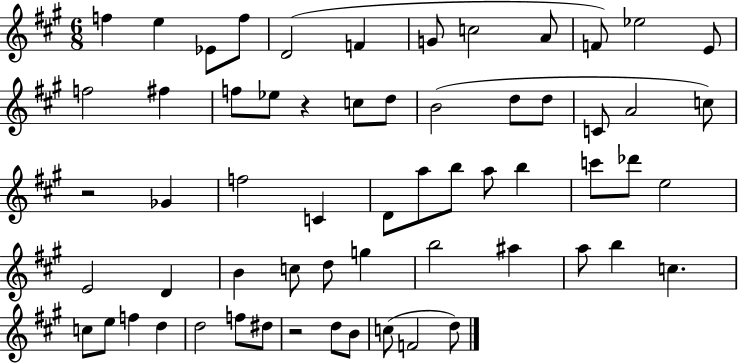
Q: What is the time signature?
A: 6/8